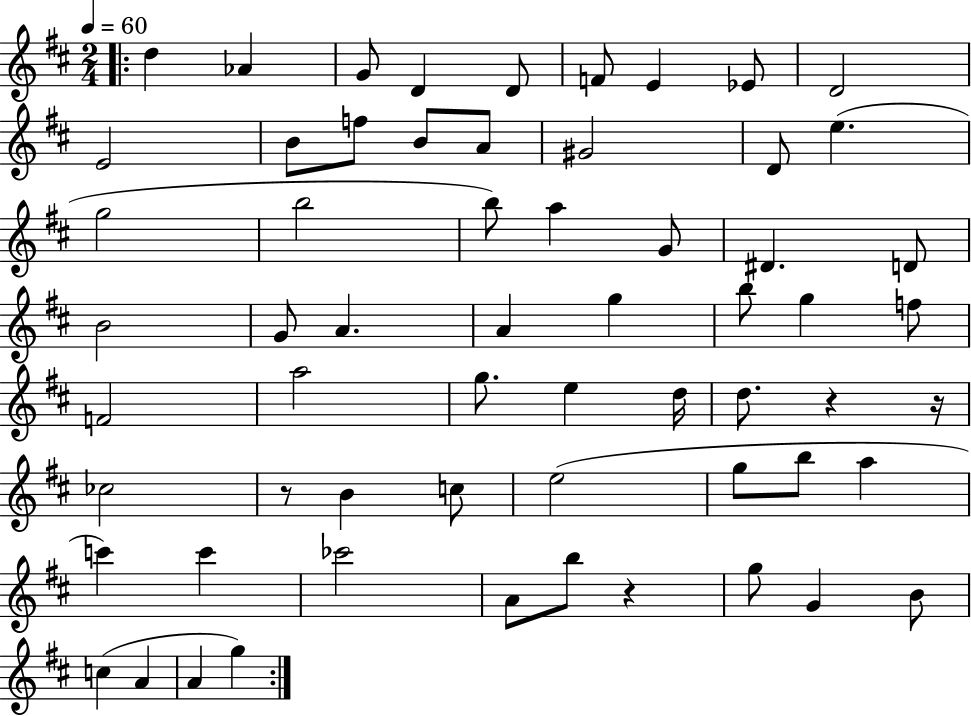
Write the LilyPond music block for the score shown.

{
  \clef treble
  \numericTimeSignature
  \time 2/4
  \key d \major
  \tempo 4 = 60
  \repeat volta 2 { \bar ".|:" d''4 aes'4 | g'8 d'4 d'8 | f'8 e'4 ees'8 | d'2 | \break e'2 | b'8 f''8 b'8 a'8 | gis'2 | d'8 e''4.( | \break g''2 | b''2 | b''8) a''4 g'8 | dis'4. d'8 | \break b'2 | g'8 a'4. | a'4 g''4 | b''8 g''4 f''8 | \break f'2 | a''2 | g''8. e''4 d''16 | d''8. r4 r16 | \break ces''2 | r8 b'4 c''8 | e''2( | g''8 b''8 a''4 | \break c'''4) c'''4 | ces'''2 | a'8 b''8 r4 | g''8 g'4 b'8 | \break c''4( a'4 | a'4 g''4) | }
}